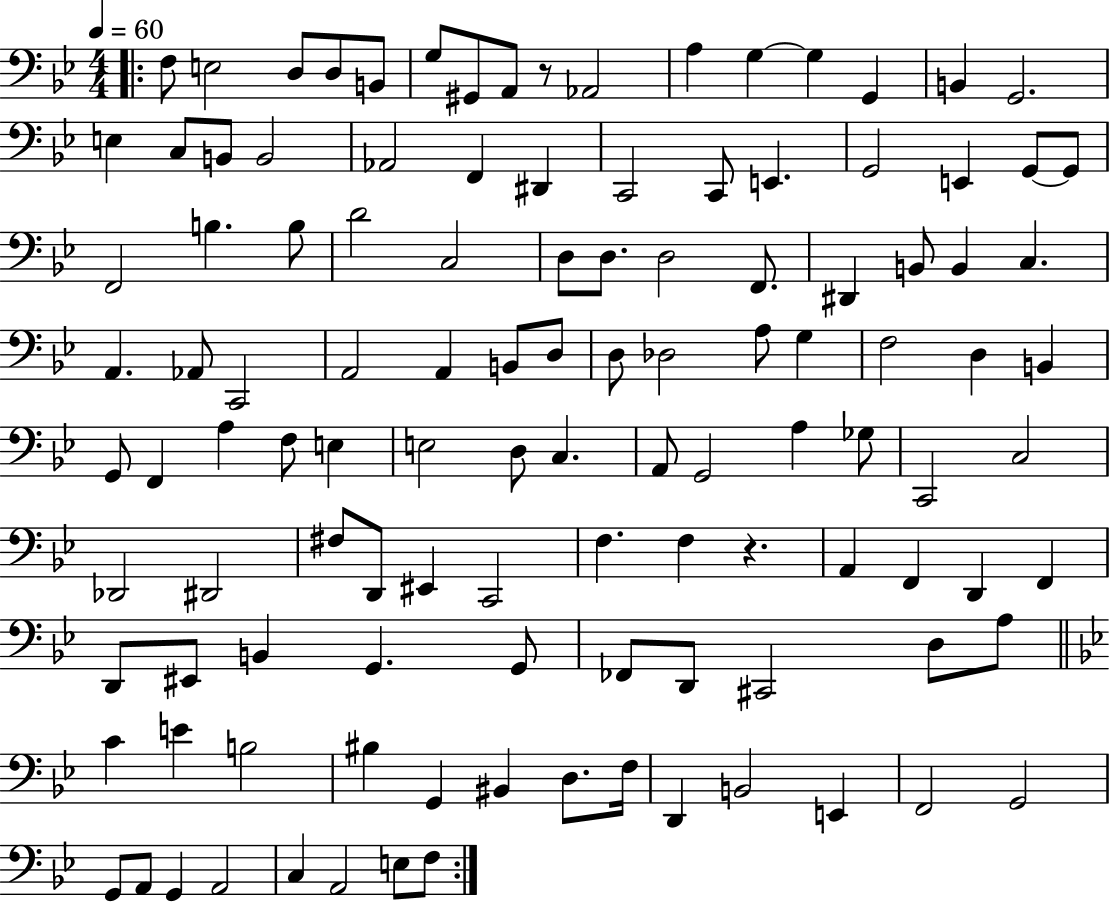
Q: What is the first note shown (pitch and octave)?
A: F3